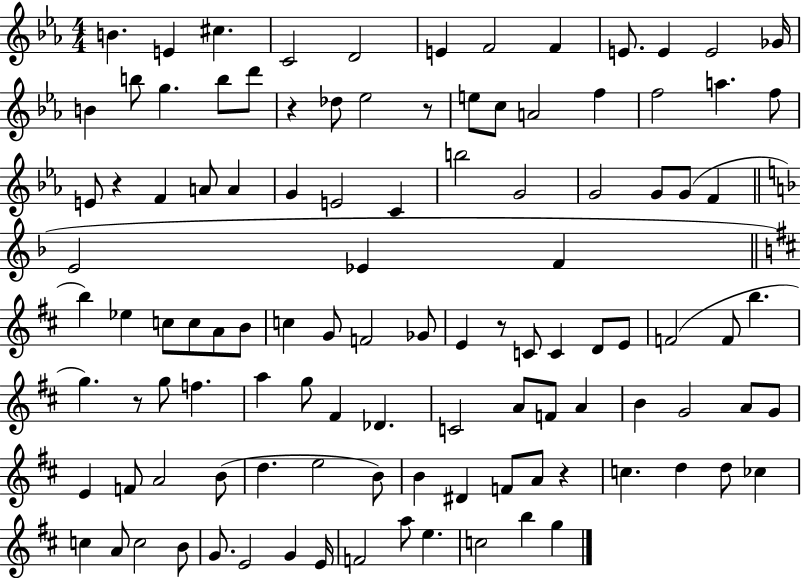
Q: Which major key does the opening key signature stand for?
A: Eb major